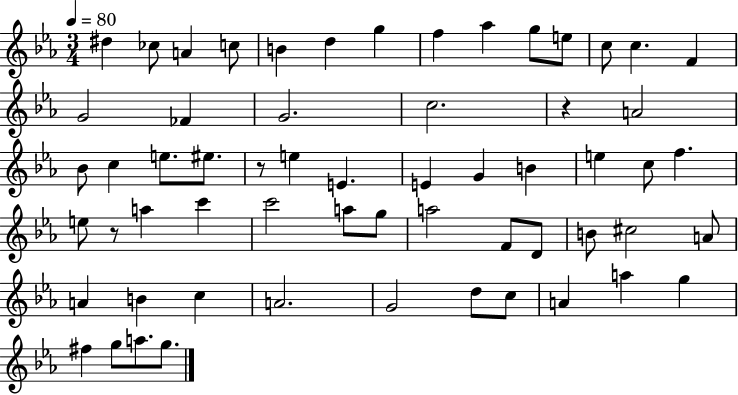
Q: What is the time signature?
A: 3/4